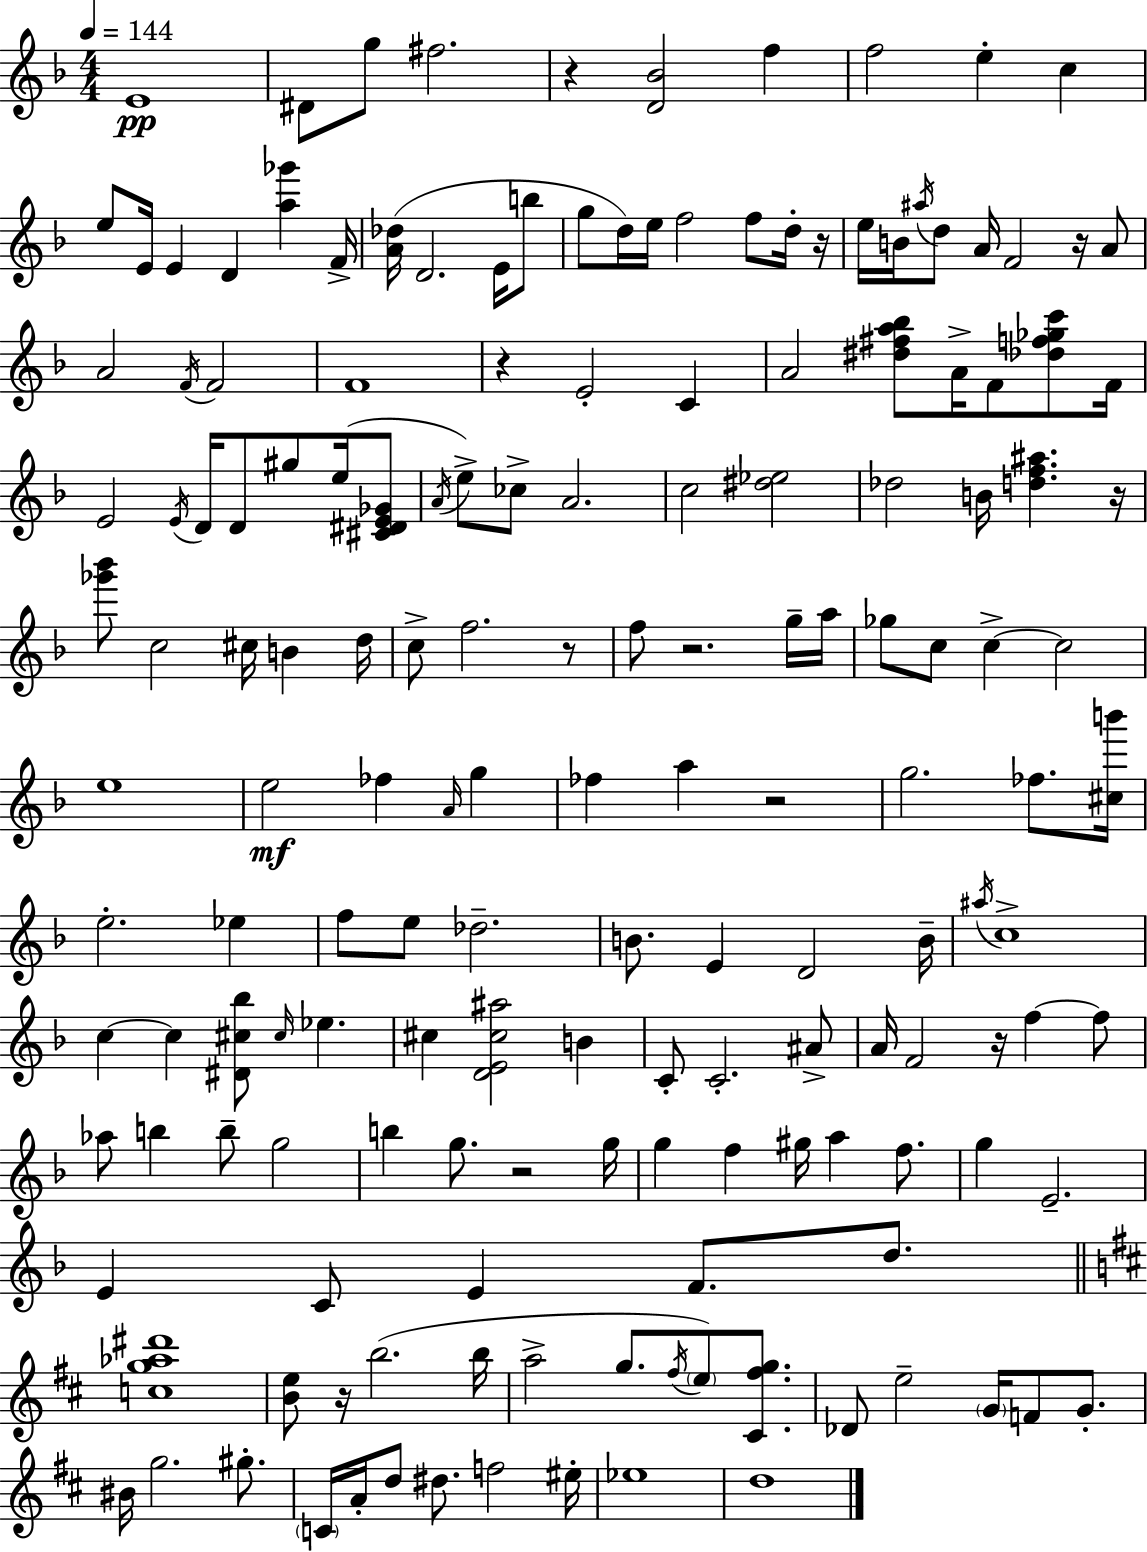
X:1
T:
M:4/4
L:1/8
Q:1/4=144
K:F
!pp!E8 | ^D g ^f6 | z2 [DB]4 f2 | f4 .e2 c2 |
e E/2 E2 D2 [a_g']2 !accent!F/2 | ([A_d]/2 =D6 E/2 =b | g d/2) e/2 f4 f .d/2 z/2 | e/2 =B/2 {/^a/2} d =A/2 F4 z/2 =A |
A4 {/F/2} F4 | F8 | z2 .E4 C2 | A4 [^d^fab] !accent!A/2 =F [_d=f_gc'] =F/2 |
E4 {/E/2} D/2 D ^g (e/2 [^C^DE_G] | {/A/2} !accent!e) !accent!_c A6 | c4 [^d_e]4 | _d4 =B/2 [=df^a]3 z/2 |
[_g'b'] c4 ^c/2 =B2 d/2 | !accent!c f6 z | f z6 !tenuto!g/2 a/2 | _g c !accent!c2- c4 |
e8 | !mf!e4 _f2 {A/2} g2 | _f2 a2 z4 | g6 _f3/2 [^c=b']/2 |
.e6 _e2 | f e !tenuto!_d6 | =B3/2 E2 D4 !tenuto!=B/2 | {/^a/2} !accent!c8 |
c2- c2 [^D^cb] {^c/2} _e3 | ^c2 [DE^c^a]4 =B2 | .C .C6 !accent!^A | A/2 F4 z/2 f2- f |
_a =b2 !tenuto!=b g4 | =b2 g3/2 z4 g/2 | g2 f2 ^g/2 a2 f3/2 | g2 !tenuto!E6 |
E2 C E2 F3/2 d3/2 ||
K:D
[=cg_a^d']8 | [Be] z/2 (b6 b/2 | !accent!a4 g3/2 {/f/2} e) [Cfg]3/2 | _D !tenuto!e4 G/2 =F .G3/2 |
^B/2 g6 .^g3/2 | =C/2 .A/2 d ^d3/2 =f4 .^e/2 | _e8 | d8 |]